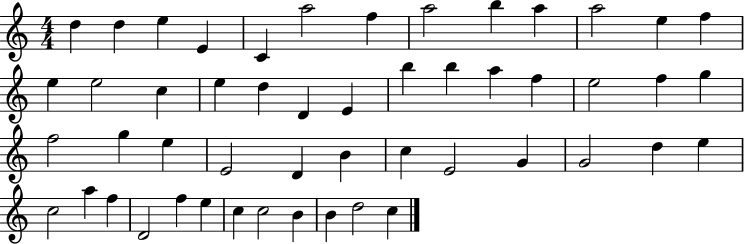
X:1
T:
M:4/4
L:1/8
K:C
d2 d2 e2 E2 | C2 a4 f2 | a4 b2 a2 | a4 e2 f2 |
e2 e4 c2 | e2 d2 D2 E2 | b2 b2 a2 f2 | e4 f2 g2 |
f4 g2 e2 | E4 D2 B2 | c2 E4 G2 | G4 d2 e2 |
c4 a2 f2 | D4 f2 e2 | c2 c4 B2 | B2 d4 c2 |]